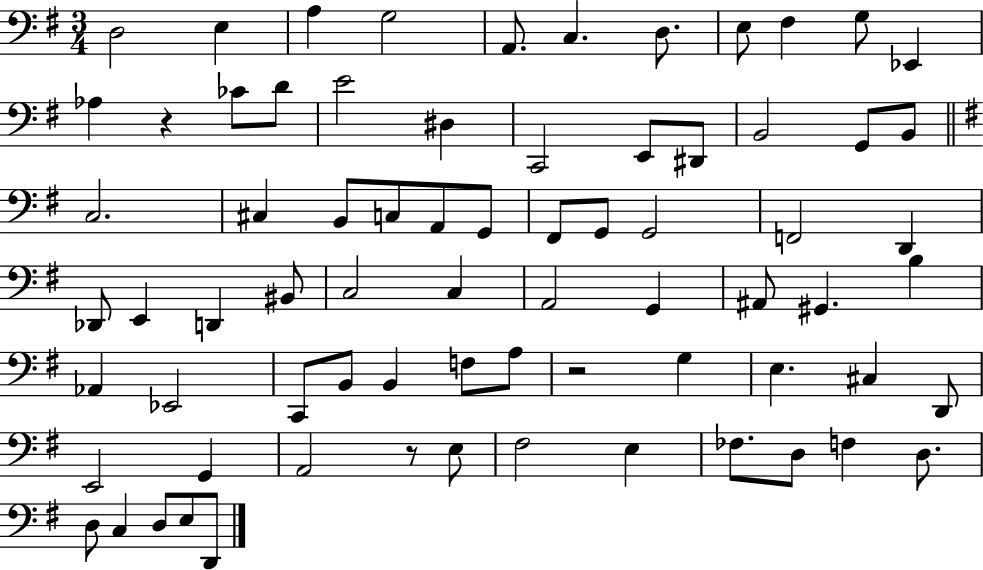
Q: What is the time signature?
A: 3/4